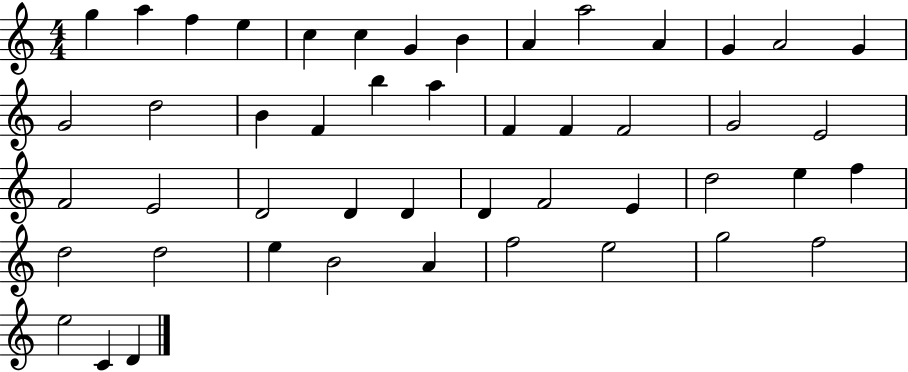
{
  \clef treble
  \numericTimeSignature
  \time 4/4
  \key c \major
  g''4 a''4 f''4 e''4 | c''4 c''4 g'4 b'4 | a'4 a''2 a'4 | g'4 a'2 g'4 | \break g'2 d''2 | b'4 f'4 b''4 a''4 | f'4 f'4 f'2 | g'2 e'2 | \break f'2 e'2 | d'2 d'4 d'4 | d'4 f'2 e'4 | d''2 e''4 f''4 | \break d''2 d''2 | e''4 b'2 a'4 | f''2 e''2 | g''2 f''2 | \break e''2 c'4 d'4 | \bar "|."
}